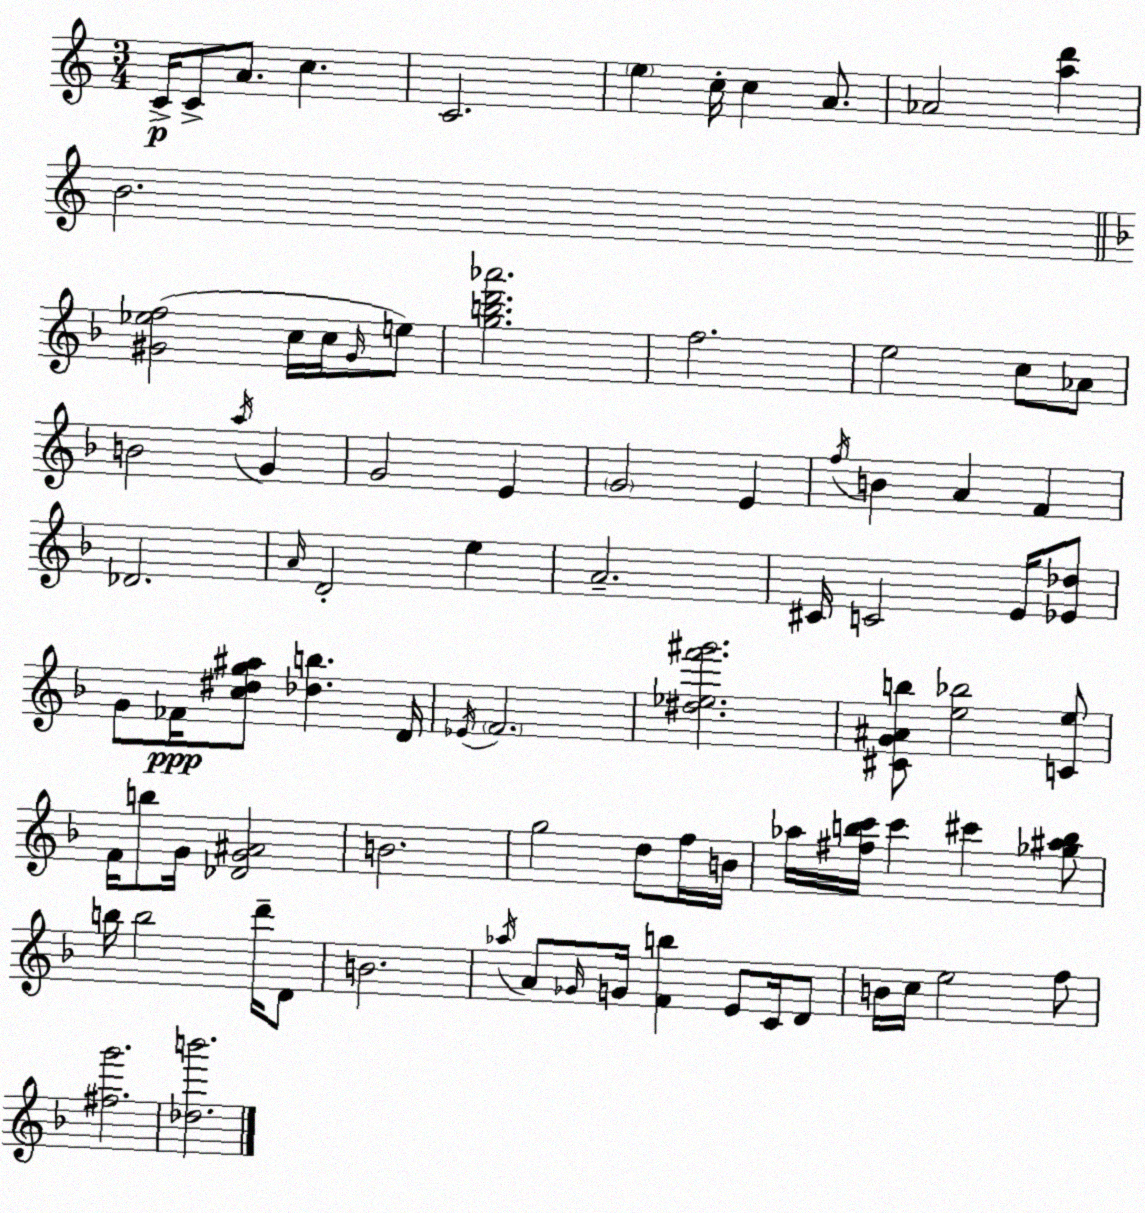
X:1
T:
M:3/4
L:1/8
K:Am
!p!!accent!C/2 !accent!C A3/2 c3 | C6 | e2 .c/2 c2 A3/2 | _A4 [=ad']2 |
B6 ||
K:F
([^G_ef]4 c/2 c/2 {^G/2} =e) | [g=bd'_a']6 | f6 | e4 c _A |
=B4 {/a/2} G2 | G4 E2 | G4 E2 | {/f/2} =B2 A2 F2 |
_D6 | {A/2} .D4 e2 | !tenuto!A6 | ^C/2 =C4 E/2 [_E_d] |
G !ppp!_F/2 [c^dg^a] [_d=b]3 =D/2 | {/_E/2} F6 | [^d_ef'^g']6 | [^CG^A=b] [e_b]4 [=Ce] |
F/2 =b G/2 [_DG^A]4 | =B6 | g4 d f/2 =B/2 | _a/2 [^f=bc']/2 c'2 ^c'2 [_g^a=b] |
=b/2 =b4 !tenuto!d'/2 D | =B6 | {/_a/2} =A {_G/2} =G/2 [F=b]2 E C/2 D | =B/2 c/2 e4 f |
[^fg']6 | [_d=b']6 |]